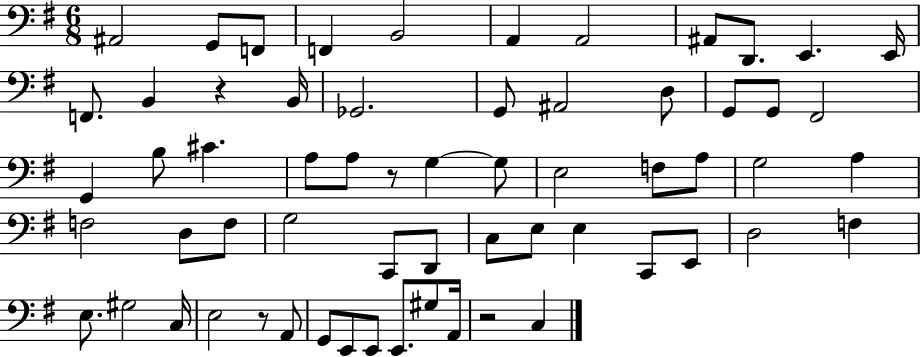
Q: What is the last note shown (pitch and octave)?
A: C3